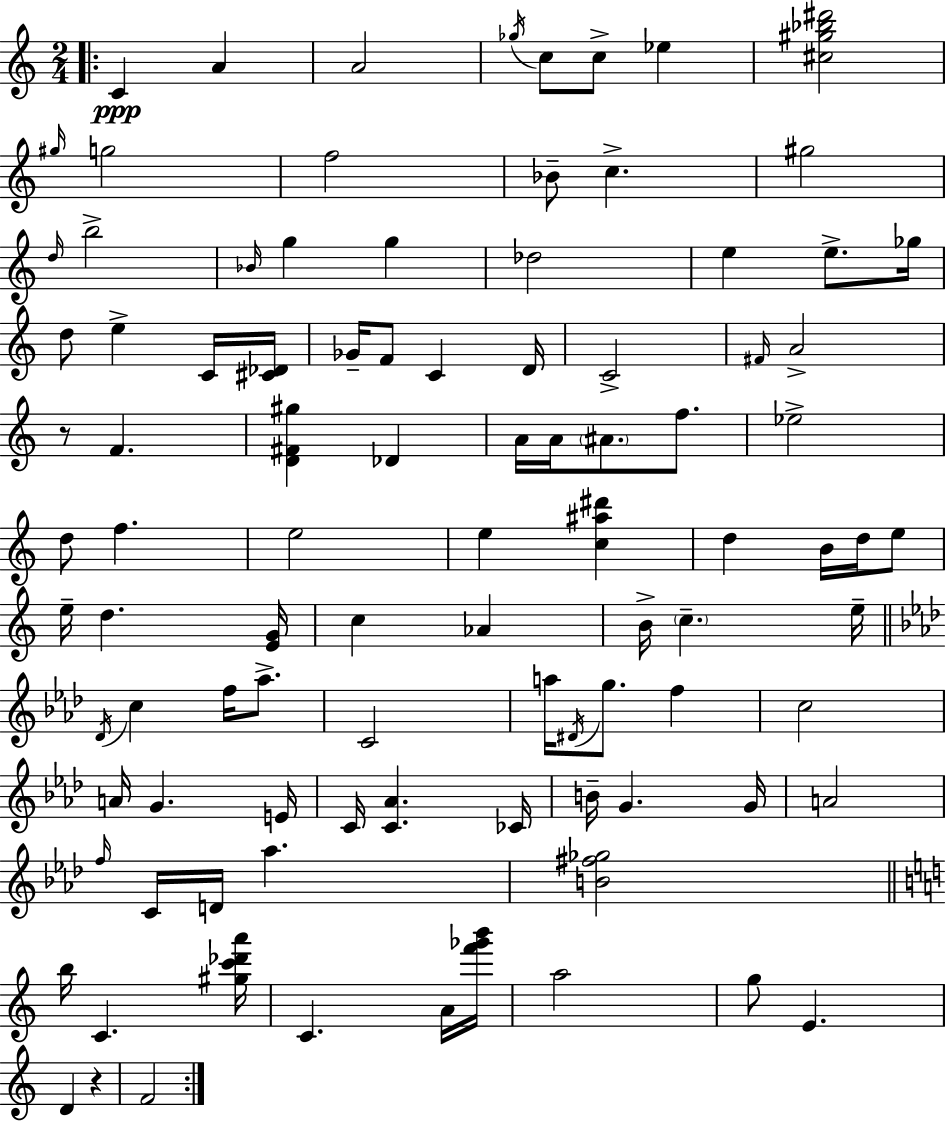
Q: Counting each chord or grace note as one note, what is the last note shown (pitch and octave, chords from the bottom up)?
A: F4